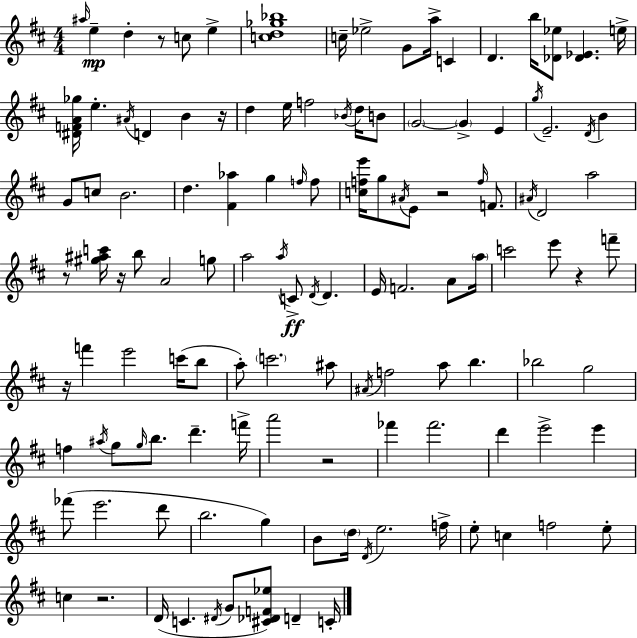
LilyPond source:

{
  \clef treble
  \numericTimeSignature
  \time 4/4
  \key d \major
  \grace { ais''16 }\mp e''4-- d''4-. r8 c''8 e''4-> | <c'' d'' ges'' bes''>1 | c''16-- ees''2-> g'8 a''16-> c'4 | d'4. b''16 <des' ees''>8 <des' ees'>4. e''16-> | \break <dis' f' a' ges''>16 e''4.-. \acciaccatura { ais'16 } d'4 b'4 r16 | d''4 e''16 f''2 \acciaccatura { bes'16 } d''16 b'8 | \parenthesize g'2~ \parenthesize g'4-> e'4 | \acciaccatura { g''16 } e'2.-- \acciaccatura { d'16 } b'4 | \break g'8 c''8 b'2. | d''4. <fis' aes''>4 g''4 \grace { f''16 } f''8 | <c'' f'' e'''>16 g''8 \acciaccatura { ais'16 } e'8 r2 \grace { f''16 } f'8. | \acciaccatura { ais'16 } d'2 a''2 | \break r8 <gis'' ais'' c'''>16 r16 b''8 a'2 g''8 | a''2 \acciaccatura { a''16 } c'8->\ff \acciaccatura { d'16 } d'4. | e'16 f'2. a'8 \parenthesize a''16 | c'''2 e'''8 r4 f'''8-- | \break r16 f'''4 e'''2 c'''16( b''8 | a''8-.) \parenthesize c'''2. ais''8 | \acciaccatura { ais'16 } f''2 a''8 b''4. | bes''2 g''2 | \break f''4 \acciaccatura { ais''16 } g''8 \grace { g''16 } b''8. d'''4.-- f'''16-> | a'''2 r2 | fes'''4 fes'''2. | d'''4 e'''2-> e'''4 | \break fes'''8( e'''2. d'''8 | b''2. g''4) | b'8 \parenthesize d''16 \acciaccatura { d'16 } e''2. f''16-> | e''8-. c''4 f''2 e''8-. | \break c''4 r2. | d'16( c'4. \acciaccatura { dis'16 } g'8 <cis' des' f' ees''>8) d'4-- c'16-. | \bar "|."
}